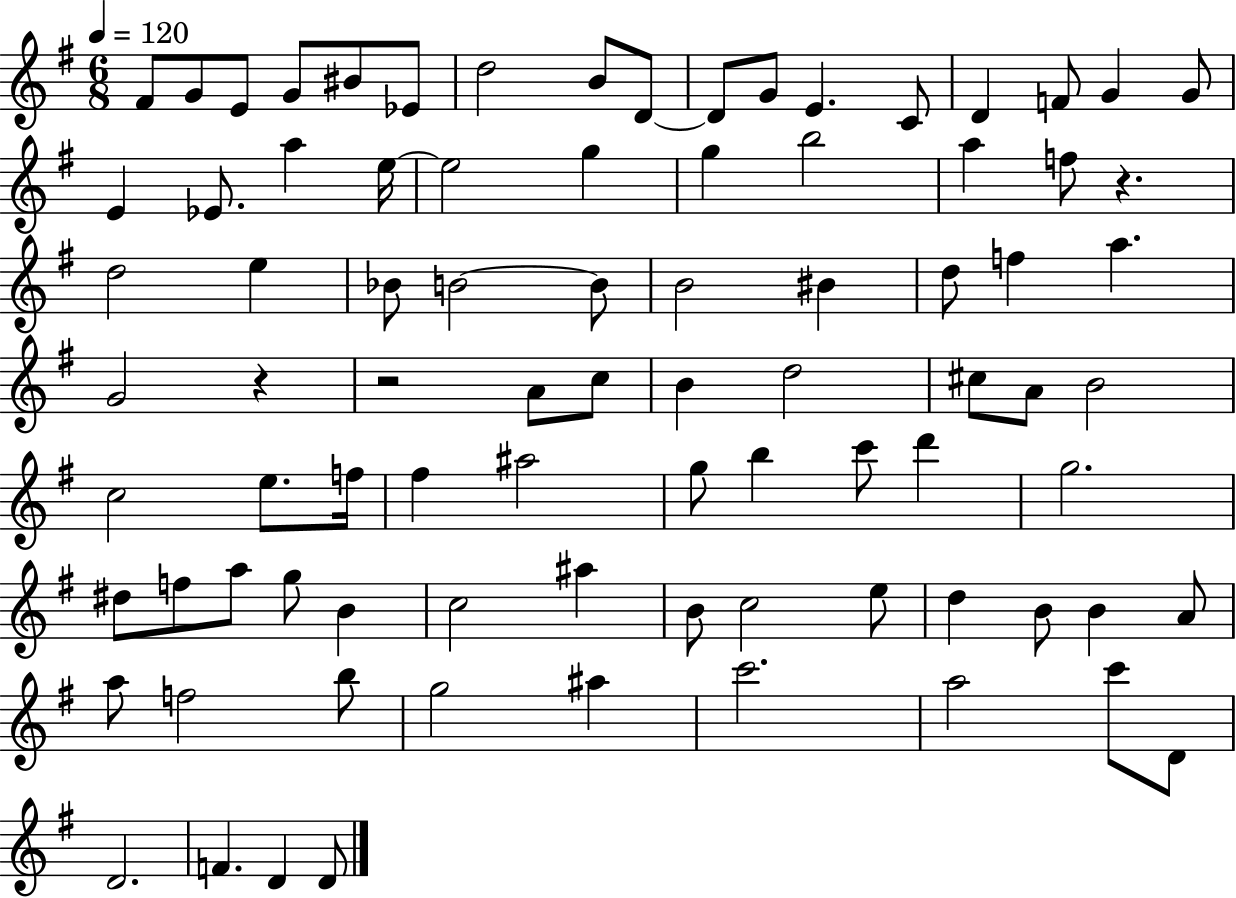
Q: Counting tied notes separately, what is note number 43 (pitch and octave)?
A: C#5